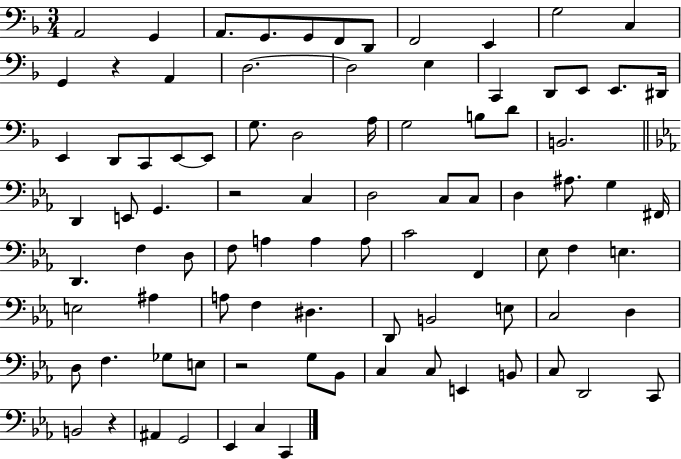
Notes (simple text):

A2/h G2/q A2/e. G2/e. G2/e F2/e D2/e F2/h E2/q G3/h C3/q G2/q R/q A2/q D3/h. D3/h E3/q C2/q D2/e E2/e E2/e. D#2/s E2/q D2/e C2/e E2/e E2/e G3/e. D3/h A3/s G3/h B3/e D4/e B2/h. D2/q E2/e G2/q. R/h C3/q D3/h C3/e C3/e D3/q A#3/e. G3/q F#2/s D2/q. F3/q D3/e F3/e A3/q A3/q A3/e C4/h F2/q Eb3/e F3/q E3/q. E3/h A#3/q A3/e F3/q D#3/q. D2/e B2/h E3/e C3/h D3/q D3/e F3/q. Gb3/e E3/e R/h G3/e Bb2/e C3/q C3/e E2/q B2/e C3/e D2/h C2/e B2/h R/q A#2/q G2/h Eb2/q C3/q C2/q